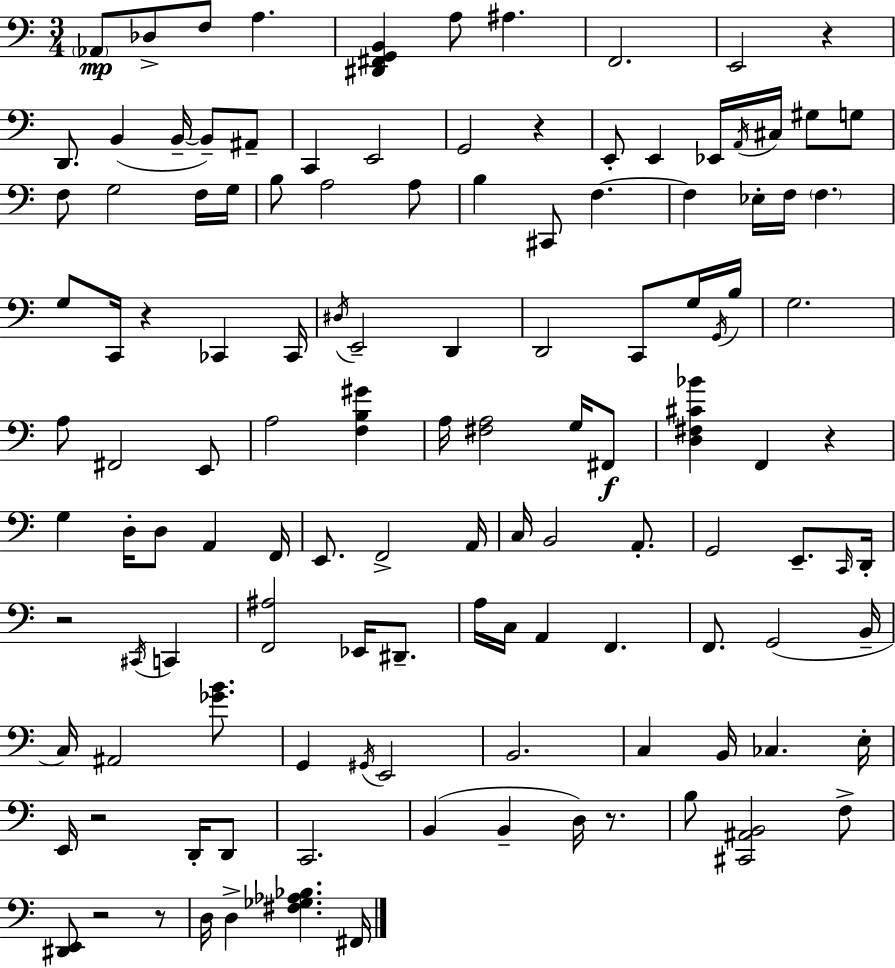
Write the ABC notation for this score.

X:1
T:
M:3/4
L:1/8
K:Am clef=bass
!mp!_A,, !accent!_D, F, =A,3 | [^D,,^F,,G,,B,,]2 A, ^A,3 | F,,6 | E,,4 z2 |
D,,3/2 (B,,2 !tenuto!B,,/2- !tenuto!B,,) !tenuto!^A,, | C,,2 E,,4 | G,,4 z2 | .E,, E,,2 _E,,/2 {/A,,/2} ^C,/2 ^G, =G, |
F, G,4 F,/2 G,/2 | B, A,4 A, | B,2 ^C,, F,3- | F,2 ._E,/2 F,/2 F,3 |
G, C,,/2 z2 _C,,2 _C,,/2 | {/^D,/2} !tenuto!E,,4 =D,,2 | D,,4 C,, G,/2 {/G,,/2} B,/2 | G,6 |
A, ^F,,4 E,, | A,4 [F,B,^G]2 | A,/2 [^F,A,]4 G,/2 !f!^F,, | [D,^F,^C_B]2 =F,,2 z2 |
G,2 .D,/2 D, A,,2 F,,/2 | E,,3/2 !accent!F,,4 A,,/2 | C,/2 B,,4 .A,,3/2 | G,,4 !tenuto!E,,3/2 {C,,/2} .D,,/2 |
z4 {/^C,,/2} =C,,2 | [F,,^A,]4 _E,,/2 !tenuto!^D,,3/2 | A,/2 C,/2 A,,2 F,,3 | F,,3/2 (G,,4 !tenuto!B,,/2 |
C,/2) ^A,,4 [_GB]3/2 | G,,2 {/^G,,/2} E,,4 | B,,6 | C,2 B,,/2 _C,3 .E,/2 |
E,,/2 z4 .D,,/2 D,, | C,,6 | (B,,2 !tenuto!B,,2 D,/2) z3/2 | B, [^C,,^A,,B,,]4 !accent!F, |
[^D,,E,,] z4 z | D,/2 !accent!D,2 [^F,_G,_A,_B,]3 ^F,,/2 |]